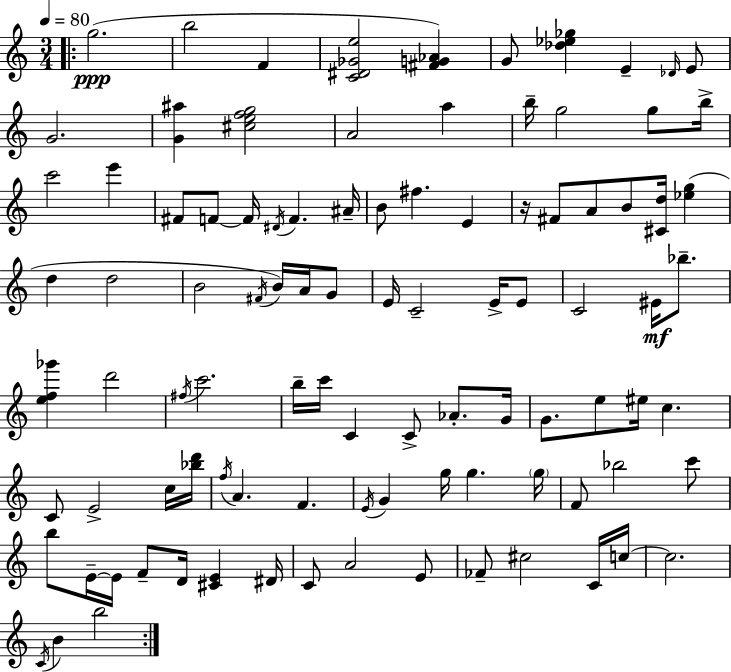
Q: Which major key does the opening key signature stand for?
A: C major